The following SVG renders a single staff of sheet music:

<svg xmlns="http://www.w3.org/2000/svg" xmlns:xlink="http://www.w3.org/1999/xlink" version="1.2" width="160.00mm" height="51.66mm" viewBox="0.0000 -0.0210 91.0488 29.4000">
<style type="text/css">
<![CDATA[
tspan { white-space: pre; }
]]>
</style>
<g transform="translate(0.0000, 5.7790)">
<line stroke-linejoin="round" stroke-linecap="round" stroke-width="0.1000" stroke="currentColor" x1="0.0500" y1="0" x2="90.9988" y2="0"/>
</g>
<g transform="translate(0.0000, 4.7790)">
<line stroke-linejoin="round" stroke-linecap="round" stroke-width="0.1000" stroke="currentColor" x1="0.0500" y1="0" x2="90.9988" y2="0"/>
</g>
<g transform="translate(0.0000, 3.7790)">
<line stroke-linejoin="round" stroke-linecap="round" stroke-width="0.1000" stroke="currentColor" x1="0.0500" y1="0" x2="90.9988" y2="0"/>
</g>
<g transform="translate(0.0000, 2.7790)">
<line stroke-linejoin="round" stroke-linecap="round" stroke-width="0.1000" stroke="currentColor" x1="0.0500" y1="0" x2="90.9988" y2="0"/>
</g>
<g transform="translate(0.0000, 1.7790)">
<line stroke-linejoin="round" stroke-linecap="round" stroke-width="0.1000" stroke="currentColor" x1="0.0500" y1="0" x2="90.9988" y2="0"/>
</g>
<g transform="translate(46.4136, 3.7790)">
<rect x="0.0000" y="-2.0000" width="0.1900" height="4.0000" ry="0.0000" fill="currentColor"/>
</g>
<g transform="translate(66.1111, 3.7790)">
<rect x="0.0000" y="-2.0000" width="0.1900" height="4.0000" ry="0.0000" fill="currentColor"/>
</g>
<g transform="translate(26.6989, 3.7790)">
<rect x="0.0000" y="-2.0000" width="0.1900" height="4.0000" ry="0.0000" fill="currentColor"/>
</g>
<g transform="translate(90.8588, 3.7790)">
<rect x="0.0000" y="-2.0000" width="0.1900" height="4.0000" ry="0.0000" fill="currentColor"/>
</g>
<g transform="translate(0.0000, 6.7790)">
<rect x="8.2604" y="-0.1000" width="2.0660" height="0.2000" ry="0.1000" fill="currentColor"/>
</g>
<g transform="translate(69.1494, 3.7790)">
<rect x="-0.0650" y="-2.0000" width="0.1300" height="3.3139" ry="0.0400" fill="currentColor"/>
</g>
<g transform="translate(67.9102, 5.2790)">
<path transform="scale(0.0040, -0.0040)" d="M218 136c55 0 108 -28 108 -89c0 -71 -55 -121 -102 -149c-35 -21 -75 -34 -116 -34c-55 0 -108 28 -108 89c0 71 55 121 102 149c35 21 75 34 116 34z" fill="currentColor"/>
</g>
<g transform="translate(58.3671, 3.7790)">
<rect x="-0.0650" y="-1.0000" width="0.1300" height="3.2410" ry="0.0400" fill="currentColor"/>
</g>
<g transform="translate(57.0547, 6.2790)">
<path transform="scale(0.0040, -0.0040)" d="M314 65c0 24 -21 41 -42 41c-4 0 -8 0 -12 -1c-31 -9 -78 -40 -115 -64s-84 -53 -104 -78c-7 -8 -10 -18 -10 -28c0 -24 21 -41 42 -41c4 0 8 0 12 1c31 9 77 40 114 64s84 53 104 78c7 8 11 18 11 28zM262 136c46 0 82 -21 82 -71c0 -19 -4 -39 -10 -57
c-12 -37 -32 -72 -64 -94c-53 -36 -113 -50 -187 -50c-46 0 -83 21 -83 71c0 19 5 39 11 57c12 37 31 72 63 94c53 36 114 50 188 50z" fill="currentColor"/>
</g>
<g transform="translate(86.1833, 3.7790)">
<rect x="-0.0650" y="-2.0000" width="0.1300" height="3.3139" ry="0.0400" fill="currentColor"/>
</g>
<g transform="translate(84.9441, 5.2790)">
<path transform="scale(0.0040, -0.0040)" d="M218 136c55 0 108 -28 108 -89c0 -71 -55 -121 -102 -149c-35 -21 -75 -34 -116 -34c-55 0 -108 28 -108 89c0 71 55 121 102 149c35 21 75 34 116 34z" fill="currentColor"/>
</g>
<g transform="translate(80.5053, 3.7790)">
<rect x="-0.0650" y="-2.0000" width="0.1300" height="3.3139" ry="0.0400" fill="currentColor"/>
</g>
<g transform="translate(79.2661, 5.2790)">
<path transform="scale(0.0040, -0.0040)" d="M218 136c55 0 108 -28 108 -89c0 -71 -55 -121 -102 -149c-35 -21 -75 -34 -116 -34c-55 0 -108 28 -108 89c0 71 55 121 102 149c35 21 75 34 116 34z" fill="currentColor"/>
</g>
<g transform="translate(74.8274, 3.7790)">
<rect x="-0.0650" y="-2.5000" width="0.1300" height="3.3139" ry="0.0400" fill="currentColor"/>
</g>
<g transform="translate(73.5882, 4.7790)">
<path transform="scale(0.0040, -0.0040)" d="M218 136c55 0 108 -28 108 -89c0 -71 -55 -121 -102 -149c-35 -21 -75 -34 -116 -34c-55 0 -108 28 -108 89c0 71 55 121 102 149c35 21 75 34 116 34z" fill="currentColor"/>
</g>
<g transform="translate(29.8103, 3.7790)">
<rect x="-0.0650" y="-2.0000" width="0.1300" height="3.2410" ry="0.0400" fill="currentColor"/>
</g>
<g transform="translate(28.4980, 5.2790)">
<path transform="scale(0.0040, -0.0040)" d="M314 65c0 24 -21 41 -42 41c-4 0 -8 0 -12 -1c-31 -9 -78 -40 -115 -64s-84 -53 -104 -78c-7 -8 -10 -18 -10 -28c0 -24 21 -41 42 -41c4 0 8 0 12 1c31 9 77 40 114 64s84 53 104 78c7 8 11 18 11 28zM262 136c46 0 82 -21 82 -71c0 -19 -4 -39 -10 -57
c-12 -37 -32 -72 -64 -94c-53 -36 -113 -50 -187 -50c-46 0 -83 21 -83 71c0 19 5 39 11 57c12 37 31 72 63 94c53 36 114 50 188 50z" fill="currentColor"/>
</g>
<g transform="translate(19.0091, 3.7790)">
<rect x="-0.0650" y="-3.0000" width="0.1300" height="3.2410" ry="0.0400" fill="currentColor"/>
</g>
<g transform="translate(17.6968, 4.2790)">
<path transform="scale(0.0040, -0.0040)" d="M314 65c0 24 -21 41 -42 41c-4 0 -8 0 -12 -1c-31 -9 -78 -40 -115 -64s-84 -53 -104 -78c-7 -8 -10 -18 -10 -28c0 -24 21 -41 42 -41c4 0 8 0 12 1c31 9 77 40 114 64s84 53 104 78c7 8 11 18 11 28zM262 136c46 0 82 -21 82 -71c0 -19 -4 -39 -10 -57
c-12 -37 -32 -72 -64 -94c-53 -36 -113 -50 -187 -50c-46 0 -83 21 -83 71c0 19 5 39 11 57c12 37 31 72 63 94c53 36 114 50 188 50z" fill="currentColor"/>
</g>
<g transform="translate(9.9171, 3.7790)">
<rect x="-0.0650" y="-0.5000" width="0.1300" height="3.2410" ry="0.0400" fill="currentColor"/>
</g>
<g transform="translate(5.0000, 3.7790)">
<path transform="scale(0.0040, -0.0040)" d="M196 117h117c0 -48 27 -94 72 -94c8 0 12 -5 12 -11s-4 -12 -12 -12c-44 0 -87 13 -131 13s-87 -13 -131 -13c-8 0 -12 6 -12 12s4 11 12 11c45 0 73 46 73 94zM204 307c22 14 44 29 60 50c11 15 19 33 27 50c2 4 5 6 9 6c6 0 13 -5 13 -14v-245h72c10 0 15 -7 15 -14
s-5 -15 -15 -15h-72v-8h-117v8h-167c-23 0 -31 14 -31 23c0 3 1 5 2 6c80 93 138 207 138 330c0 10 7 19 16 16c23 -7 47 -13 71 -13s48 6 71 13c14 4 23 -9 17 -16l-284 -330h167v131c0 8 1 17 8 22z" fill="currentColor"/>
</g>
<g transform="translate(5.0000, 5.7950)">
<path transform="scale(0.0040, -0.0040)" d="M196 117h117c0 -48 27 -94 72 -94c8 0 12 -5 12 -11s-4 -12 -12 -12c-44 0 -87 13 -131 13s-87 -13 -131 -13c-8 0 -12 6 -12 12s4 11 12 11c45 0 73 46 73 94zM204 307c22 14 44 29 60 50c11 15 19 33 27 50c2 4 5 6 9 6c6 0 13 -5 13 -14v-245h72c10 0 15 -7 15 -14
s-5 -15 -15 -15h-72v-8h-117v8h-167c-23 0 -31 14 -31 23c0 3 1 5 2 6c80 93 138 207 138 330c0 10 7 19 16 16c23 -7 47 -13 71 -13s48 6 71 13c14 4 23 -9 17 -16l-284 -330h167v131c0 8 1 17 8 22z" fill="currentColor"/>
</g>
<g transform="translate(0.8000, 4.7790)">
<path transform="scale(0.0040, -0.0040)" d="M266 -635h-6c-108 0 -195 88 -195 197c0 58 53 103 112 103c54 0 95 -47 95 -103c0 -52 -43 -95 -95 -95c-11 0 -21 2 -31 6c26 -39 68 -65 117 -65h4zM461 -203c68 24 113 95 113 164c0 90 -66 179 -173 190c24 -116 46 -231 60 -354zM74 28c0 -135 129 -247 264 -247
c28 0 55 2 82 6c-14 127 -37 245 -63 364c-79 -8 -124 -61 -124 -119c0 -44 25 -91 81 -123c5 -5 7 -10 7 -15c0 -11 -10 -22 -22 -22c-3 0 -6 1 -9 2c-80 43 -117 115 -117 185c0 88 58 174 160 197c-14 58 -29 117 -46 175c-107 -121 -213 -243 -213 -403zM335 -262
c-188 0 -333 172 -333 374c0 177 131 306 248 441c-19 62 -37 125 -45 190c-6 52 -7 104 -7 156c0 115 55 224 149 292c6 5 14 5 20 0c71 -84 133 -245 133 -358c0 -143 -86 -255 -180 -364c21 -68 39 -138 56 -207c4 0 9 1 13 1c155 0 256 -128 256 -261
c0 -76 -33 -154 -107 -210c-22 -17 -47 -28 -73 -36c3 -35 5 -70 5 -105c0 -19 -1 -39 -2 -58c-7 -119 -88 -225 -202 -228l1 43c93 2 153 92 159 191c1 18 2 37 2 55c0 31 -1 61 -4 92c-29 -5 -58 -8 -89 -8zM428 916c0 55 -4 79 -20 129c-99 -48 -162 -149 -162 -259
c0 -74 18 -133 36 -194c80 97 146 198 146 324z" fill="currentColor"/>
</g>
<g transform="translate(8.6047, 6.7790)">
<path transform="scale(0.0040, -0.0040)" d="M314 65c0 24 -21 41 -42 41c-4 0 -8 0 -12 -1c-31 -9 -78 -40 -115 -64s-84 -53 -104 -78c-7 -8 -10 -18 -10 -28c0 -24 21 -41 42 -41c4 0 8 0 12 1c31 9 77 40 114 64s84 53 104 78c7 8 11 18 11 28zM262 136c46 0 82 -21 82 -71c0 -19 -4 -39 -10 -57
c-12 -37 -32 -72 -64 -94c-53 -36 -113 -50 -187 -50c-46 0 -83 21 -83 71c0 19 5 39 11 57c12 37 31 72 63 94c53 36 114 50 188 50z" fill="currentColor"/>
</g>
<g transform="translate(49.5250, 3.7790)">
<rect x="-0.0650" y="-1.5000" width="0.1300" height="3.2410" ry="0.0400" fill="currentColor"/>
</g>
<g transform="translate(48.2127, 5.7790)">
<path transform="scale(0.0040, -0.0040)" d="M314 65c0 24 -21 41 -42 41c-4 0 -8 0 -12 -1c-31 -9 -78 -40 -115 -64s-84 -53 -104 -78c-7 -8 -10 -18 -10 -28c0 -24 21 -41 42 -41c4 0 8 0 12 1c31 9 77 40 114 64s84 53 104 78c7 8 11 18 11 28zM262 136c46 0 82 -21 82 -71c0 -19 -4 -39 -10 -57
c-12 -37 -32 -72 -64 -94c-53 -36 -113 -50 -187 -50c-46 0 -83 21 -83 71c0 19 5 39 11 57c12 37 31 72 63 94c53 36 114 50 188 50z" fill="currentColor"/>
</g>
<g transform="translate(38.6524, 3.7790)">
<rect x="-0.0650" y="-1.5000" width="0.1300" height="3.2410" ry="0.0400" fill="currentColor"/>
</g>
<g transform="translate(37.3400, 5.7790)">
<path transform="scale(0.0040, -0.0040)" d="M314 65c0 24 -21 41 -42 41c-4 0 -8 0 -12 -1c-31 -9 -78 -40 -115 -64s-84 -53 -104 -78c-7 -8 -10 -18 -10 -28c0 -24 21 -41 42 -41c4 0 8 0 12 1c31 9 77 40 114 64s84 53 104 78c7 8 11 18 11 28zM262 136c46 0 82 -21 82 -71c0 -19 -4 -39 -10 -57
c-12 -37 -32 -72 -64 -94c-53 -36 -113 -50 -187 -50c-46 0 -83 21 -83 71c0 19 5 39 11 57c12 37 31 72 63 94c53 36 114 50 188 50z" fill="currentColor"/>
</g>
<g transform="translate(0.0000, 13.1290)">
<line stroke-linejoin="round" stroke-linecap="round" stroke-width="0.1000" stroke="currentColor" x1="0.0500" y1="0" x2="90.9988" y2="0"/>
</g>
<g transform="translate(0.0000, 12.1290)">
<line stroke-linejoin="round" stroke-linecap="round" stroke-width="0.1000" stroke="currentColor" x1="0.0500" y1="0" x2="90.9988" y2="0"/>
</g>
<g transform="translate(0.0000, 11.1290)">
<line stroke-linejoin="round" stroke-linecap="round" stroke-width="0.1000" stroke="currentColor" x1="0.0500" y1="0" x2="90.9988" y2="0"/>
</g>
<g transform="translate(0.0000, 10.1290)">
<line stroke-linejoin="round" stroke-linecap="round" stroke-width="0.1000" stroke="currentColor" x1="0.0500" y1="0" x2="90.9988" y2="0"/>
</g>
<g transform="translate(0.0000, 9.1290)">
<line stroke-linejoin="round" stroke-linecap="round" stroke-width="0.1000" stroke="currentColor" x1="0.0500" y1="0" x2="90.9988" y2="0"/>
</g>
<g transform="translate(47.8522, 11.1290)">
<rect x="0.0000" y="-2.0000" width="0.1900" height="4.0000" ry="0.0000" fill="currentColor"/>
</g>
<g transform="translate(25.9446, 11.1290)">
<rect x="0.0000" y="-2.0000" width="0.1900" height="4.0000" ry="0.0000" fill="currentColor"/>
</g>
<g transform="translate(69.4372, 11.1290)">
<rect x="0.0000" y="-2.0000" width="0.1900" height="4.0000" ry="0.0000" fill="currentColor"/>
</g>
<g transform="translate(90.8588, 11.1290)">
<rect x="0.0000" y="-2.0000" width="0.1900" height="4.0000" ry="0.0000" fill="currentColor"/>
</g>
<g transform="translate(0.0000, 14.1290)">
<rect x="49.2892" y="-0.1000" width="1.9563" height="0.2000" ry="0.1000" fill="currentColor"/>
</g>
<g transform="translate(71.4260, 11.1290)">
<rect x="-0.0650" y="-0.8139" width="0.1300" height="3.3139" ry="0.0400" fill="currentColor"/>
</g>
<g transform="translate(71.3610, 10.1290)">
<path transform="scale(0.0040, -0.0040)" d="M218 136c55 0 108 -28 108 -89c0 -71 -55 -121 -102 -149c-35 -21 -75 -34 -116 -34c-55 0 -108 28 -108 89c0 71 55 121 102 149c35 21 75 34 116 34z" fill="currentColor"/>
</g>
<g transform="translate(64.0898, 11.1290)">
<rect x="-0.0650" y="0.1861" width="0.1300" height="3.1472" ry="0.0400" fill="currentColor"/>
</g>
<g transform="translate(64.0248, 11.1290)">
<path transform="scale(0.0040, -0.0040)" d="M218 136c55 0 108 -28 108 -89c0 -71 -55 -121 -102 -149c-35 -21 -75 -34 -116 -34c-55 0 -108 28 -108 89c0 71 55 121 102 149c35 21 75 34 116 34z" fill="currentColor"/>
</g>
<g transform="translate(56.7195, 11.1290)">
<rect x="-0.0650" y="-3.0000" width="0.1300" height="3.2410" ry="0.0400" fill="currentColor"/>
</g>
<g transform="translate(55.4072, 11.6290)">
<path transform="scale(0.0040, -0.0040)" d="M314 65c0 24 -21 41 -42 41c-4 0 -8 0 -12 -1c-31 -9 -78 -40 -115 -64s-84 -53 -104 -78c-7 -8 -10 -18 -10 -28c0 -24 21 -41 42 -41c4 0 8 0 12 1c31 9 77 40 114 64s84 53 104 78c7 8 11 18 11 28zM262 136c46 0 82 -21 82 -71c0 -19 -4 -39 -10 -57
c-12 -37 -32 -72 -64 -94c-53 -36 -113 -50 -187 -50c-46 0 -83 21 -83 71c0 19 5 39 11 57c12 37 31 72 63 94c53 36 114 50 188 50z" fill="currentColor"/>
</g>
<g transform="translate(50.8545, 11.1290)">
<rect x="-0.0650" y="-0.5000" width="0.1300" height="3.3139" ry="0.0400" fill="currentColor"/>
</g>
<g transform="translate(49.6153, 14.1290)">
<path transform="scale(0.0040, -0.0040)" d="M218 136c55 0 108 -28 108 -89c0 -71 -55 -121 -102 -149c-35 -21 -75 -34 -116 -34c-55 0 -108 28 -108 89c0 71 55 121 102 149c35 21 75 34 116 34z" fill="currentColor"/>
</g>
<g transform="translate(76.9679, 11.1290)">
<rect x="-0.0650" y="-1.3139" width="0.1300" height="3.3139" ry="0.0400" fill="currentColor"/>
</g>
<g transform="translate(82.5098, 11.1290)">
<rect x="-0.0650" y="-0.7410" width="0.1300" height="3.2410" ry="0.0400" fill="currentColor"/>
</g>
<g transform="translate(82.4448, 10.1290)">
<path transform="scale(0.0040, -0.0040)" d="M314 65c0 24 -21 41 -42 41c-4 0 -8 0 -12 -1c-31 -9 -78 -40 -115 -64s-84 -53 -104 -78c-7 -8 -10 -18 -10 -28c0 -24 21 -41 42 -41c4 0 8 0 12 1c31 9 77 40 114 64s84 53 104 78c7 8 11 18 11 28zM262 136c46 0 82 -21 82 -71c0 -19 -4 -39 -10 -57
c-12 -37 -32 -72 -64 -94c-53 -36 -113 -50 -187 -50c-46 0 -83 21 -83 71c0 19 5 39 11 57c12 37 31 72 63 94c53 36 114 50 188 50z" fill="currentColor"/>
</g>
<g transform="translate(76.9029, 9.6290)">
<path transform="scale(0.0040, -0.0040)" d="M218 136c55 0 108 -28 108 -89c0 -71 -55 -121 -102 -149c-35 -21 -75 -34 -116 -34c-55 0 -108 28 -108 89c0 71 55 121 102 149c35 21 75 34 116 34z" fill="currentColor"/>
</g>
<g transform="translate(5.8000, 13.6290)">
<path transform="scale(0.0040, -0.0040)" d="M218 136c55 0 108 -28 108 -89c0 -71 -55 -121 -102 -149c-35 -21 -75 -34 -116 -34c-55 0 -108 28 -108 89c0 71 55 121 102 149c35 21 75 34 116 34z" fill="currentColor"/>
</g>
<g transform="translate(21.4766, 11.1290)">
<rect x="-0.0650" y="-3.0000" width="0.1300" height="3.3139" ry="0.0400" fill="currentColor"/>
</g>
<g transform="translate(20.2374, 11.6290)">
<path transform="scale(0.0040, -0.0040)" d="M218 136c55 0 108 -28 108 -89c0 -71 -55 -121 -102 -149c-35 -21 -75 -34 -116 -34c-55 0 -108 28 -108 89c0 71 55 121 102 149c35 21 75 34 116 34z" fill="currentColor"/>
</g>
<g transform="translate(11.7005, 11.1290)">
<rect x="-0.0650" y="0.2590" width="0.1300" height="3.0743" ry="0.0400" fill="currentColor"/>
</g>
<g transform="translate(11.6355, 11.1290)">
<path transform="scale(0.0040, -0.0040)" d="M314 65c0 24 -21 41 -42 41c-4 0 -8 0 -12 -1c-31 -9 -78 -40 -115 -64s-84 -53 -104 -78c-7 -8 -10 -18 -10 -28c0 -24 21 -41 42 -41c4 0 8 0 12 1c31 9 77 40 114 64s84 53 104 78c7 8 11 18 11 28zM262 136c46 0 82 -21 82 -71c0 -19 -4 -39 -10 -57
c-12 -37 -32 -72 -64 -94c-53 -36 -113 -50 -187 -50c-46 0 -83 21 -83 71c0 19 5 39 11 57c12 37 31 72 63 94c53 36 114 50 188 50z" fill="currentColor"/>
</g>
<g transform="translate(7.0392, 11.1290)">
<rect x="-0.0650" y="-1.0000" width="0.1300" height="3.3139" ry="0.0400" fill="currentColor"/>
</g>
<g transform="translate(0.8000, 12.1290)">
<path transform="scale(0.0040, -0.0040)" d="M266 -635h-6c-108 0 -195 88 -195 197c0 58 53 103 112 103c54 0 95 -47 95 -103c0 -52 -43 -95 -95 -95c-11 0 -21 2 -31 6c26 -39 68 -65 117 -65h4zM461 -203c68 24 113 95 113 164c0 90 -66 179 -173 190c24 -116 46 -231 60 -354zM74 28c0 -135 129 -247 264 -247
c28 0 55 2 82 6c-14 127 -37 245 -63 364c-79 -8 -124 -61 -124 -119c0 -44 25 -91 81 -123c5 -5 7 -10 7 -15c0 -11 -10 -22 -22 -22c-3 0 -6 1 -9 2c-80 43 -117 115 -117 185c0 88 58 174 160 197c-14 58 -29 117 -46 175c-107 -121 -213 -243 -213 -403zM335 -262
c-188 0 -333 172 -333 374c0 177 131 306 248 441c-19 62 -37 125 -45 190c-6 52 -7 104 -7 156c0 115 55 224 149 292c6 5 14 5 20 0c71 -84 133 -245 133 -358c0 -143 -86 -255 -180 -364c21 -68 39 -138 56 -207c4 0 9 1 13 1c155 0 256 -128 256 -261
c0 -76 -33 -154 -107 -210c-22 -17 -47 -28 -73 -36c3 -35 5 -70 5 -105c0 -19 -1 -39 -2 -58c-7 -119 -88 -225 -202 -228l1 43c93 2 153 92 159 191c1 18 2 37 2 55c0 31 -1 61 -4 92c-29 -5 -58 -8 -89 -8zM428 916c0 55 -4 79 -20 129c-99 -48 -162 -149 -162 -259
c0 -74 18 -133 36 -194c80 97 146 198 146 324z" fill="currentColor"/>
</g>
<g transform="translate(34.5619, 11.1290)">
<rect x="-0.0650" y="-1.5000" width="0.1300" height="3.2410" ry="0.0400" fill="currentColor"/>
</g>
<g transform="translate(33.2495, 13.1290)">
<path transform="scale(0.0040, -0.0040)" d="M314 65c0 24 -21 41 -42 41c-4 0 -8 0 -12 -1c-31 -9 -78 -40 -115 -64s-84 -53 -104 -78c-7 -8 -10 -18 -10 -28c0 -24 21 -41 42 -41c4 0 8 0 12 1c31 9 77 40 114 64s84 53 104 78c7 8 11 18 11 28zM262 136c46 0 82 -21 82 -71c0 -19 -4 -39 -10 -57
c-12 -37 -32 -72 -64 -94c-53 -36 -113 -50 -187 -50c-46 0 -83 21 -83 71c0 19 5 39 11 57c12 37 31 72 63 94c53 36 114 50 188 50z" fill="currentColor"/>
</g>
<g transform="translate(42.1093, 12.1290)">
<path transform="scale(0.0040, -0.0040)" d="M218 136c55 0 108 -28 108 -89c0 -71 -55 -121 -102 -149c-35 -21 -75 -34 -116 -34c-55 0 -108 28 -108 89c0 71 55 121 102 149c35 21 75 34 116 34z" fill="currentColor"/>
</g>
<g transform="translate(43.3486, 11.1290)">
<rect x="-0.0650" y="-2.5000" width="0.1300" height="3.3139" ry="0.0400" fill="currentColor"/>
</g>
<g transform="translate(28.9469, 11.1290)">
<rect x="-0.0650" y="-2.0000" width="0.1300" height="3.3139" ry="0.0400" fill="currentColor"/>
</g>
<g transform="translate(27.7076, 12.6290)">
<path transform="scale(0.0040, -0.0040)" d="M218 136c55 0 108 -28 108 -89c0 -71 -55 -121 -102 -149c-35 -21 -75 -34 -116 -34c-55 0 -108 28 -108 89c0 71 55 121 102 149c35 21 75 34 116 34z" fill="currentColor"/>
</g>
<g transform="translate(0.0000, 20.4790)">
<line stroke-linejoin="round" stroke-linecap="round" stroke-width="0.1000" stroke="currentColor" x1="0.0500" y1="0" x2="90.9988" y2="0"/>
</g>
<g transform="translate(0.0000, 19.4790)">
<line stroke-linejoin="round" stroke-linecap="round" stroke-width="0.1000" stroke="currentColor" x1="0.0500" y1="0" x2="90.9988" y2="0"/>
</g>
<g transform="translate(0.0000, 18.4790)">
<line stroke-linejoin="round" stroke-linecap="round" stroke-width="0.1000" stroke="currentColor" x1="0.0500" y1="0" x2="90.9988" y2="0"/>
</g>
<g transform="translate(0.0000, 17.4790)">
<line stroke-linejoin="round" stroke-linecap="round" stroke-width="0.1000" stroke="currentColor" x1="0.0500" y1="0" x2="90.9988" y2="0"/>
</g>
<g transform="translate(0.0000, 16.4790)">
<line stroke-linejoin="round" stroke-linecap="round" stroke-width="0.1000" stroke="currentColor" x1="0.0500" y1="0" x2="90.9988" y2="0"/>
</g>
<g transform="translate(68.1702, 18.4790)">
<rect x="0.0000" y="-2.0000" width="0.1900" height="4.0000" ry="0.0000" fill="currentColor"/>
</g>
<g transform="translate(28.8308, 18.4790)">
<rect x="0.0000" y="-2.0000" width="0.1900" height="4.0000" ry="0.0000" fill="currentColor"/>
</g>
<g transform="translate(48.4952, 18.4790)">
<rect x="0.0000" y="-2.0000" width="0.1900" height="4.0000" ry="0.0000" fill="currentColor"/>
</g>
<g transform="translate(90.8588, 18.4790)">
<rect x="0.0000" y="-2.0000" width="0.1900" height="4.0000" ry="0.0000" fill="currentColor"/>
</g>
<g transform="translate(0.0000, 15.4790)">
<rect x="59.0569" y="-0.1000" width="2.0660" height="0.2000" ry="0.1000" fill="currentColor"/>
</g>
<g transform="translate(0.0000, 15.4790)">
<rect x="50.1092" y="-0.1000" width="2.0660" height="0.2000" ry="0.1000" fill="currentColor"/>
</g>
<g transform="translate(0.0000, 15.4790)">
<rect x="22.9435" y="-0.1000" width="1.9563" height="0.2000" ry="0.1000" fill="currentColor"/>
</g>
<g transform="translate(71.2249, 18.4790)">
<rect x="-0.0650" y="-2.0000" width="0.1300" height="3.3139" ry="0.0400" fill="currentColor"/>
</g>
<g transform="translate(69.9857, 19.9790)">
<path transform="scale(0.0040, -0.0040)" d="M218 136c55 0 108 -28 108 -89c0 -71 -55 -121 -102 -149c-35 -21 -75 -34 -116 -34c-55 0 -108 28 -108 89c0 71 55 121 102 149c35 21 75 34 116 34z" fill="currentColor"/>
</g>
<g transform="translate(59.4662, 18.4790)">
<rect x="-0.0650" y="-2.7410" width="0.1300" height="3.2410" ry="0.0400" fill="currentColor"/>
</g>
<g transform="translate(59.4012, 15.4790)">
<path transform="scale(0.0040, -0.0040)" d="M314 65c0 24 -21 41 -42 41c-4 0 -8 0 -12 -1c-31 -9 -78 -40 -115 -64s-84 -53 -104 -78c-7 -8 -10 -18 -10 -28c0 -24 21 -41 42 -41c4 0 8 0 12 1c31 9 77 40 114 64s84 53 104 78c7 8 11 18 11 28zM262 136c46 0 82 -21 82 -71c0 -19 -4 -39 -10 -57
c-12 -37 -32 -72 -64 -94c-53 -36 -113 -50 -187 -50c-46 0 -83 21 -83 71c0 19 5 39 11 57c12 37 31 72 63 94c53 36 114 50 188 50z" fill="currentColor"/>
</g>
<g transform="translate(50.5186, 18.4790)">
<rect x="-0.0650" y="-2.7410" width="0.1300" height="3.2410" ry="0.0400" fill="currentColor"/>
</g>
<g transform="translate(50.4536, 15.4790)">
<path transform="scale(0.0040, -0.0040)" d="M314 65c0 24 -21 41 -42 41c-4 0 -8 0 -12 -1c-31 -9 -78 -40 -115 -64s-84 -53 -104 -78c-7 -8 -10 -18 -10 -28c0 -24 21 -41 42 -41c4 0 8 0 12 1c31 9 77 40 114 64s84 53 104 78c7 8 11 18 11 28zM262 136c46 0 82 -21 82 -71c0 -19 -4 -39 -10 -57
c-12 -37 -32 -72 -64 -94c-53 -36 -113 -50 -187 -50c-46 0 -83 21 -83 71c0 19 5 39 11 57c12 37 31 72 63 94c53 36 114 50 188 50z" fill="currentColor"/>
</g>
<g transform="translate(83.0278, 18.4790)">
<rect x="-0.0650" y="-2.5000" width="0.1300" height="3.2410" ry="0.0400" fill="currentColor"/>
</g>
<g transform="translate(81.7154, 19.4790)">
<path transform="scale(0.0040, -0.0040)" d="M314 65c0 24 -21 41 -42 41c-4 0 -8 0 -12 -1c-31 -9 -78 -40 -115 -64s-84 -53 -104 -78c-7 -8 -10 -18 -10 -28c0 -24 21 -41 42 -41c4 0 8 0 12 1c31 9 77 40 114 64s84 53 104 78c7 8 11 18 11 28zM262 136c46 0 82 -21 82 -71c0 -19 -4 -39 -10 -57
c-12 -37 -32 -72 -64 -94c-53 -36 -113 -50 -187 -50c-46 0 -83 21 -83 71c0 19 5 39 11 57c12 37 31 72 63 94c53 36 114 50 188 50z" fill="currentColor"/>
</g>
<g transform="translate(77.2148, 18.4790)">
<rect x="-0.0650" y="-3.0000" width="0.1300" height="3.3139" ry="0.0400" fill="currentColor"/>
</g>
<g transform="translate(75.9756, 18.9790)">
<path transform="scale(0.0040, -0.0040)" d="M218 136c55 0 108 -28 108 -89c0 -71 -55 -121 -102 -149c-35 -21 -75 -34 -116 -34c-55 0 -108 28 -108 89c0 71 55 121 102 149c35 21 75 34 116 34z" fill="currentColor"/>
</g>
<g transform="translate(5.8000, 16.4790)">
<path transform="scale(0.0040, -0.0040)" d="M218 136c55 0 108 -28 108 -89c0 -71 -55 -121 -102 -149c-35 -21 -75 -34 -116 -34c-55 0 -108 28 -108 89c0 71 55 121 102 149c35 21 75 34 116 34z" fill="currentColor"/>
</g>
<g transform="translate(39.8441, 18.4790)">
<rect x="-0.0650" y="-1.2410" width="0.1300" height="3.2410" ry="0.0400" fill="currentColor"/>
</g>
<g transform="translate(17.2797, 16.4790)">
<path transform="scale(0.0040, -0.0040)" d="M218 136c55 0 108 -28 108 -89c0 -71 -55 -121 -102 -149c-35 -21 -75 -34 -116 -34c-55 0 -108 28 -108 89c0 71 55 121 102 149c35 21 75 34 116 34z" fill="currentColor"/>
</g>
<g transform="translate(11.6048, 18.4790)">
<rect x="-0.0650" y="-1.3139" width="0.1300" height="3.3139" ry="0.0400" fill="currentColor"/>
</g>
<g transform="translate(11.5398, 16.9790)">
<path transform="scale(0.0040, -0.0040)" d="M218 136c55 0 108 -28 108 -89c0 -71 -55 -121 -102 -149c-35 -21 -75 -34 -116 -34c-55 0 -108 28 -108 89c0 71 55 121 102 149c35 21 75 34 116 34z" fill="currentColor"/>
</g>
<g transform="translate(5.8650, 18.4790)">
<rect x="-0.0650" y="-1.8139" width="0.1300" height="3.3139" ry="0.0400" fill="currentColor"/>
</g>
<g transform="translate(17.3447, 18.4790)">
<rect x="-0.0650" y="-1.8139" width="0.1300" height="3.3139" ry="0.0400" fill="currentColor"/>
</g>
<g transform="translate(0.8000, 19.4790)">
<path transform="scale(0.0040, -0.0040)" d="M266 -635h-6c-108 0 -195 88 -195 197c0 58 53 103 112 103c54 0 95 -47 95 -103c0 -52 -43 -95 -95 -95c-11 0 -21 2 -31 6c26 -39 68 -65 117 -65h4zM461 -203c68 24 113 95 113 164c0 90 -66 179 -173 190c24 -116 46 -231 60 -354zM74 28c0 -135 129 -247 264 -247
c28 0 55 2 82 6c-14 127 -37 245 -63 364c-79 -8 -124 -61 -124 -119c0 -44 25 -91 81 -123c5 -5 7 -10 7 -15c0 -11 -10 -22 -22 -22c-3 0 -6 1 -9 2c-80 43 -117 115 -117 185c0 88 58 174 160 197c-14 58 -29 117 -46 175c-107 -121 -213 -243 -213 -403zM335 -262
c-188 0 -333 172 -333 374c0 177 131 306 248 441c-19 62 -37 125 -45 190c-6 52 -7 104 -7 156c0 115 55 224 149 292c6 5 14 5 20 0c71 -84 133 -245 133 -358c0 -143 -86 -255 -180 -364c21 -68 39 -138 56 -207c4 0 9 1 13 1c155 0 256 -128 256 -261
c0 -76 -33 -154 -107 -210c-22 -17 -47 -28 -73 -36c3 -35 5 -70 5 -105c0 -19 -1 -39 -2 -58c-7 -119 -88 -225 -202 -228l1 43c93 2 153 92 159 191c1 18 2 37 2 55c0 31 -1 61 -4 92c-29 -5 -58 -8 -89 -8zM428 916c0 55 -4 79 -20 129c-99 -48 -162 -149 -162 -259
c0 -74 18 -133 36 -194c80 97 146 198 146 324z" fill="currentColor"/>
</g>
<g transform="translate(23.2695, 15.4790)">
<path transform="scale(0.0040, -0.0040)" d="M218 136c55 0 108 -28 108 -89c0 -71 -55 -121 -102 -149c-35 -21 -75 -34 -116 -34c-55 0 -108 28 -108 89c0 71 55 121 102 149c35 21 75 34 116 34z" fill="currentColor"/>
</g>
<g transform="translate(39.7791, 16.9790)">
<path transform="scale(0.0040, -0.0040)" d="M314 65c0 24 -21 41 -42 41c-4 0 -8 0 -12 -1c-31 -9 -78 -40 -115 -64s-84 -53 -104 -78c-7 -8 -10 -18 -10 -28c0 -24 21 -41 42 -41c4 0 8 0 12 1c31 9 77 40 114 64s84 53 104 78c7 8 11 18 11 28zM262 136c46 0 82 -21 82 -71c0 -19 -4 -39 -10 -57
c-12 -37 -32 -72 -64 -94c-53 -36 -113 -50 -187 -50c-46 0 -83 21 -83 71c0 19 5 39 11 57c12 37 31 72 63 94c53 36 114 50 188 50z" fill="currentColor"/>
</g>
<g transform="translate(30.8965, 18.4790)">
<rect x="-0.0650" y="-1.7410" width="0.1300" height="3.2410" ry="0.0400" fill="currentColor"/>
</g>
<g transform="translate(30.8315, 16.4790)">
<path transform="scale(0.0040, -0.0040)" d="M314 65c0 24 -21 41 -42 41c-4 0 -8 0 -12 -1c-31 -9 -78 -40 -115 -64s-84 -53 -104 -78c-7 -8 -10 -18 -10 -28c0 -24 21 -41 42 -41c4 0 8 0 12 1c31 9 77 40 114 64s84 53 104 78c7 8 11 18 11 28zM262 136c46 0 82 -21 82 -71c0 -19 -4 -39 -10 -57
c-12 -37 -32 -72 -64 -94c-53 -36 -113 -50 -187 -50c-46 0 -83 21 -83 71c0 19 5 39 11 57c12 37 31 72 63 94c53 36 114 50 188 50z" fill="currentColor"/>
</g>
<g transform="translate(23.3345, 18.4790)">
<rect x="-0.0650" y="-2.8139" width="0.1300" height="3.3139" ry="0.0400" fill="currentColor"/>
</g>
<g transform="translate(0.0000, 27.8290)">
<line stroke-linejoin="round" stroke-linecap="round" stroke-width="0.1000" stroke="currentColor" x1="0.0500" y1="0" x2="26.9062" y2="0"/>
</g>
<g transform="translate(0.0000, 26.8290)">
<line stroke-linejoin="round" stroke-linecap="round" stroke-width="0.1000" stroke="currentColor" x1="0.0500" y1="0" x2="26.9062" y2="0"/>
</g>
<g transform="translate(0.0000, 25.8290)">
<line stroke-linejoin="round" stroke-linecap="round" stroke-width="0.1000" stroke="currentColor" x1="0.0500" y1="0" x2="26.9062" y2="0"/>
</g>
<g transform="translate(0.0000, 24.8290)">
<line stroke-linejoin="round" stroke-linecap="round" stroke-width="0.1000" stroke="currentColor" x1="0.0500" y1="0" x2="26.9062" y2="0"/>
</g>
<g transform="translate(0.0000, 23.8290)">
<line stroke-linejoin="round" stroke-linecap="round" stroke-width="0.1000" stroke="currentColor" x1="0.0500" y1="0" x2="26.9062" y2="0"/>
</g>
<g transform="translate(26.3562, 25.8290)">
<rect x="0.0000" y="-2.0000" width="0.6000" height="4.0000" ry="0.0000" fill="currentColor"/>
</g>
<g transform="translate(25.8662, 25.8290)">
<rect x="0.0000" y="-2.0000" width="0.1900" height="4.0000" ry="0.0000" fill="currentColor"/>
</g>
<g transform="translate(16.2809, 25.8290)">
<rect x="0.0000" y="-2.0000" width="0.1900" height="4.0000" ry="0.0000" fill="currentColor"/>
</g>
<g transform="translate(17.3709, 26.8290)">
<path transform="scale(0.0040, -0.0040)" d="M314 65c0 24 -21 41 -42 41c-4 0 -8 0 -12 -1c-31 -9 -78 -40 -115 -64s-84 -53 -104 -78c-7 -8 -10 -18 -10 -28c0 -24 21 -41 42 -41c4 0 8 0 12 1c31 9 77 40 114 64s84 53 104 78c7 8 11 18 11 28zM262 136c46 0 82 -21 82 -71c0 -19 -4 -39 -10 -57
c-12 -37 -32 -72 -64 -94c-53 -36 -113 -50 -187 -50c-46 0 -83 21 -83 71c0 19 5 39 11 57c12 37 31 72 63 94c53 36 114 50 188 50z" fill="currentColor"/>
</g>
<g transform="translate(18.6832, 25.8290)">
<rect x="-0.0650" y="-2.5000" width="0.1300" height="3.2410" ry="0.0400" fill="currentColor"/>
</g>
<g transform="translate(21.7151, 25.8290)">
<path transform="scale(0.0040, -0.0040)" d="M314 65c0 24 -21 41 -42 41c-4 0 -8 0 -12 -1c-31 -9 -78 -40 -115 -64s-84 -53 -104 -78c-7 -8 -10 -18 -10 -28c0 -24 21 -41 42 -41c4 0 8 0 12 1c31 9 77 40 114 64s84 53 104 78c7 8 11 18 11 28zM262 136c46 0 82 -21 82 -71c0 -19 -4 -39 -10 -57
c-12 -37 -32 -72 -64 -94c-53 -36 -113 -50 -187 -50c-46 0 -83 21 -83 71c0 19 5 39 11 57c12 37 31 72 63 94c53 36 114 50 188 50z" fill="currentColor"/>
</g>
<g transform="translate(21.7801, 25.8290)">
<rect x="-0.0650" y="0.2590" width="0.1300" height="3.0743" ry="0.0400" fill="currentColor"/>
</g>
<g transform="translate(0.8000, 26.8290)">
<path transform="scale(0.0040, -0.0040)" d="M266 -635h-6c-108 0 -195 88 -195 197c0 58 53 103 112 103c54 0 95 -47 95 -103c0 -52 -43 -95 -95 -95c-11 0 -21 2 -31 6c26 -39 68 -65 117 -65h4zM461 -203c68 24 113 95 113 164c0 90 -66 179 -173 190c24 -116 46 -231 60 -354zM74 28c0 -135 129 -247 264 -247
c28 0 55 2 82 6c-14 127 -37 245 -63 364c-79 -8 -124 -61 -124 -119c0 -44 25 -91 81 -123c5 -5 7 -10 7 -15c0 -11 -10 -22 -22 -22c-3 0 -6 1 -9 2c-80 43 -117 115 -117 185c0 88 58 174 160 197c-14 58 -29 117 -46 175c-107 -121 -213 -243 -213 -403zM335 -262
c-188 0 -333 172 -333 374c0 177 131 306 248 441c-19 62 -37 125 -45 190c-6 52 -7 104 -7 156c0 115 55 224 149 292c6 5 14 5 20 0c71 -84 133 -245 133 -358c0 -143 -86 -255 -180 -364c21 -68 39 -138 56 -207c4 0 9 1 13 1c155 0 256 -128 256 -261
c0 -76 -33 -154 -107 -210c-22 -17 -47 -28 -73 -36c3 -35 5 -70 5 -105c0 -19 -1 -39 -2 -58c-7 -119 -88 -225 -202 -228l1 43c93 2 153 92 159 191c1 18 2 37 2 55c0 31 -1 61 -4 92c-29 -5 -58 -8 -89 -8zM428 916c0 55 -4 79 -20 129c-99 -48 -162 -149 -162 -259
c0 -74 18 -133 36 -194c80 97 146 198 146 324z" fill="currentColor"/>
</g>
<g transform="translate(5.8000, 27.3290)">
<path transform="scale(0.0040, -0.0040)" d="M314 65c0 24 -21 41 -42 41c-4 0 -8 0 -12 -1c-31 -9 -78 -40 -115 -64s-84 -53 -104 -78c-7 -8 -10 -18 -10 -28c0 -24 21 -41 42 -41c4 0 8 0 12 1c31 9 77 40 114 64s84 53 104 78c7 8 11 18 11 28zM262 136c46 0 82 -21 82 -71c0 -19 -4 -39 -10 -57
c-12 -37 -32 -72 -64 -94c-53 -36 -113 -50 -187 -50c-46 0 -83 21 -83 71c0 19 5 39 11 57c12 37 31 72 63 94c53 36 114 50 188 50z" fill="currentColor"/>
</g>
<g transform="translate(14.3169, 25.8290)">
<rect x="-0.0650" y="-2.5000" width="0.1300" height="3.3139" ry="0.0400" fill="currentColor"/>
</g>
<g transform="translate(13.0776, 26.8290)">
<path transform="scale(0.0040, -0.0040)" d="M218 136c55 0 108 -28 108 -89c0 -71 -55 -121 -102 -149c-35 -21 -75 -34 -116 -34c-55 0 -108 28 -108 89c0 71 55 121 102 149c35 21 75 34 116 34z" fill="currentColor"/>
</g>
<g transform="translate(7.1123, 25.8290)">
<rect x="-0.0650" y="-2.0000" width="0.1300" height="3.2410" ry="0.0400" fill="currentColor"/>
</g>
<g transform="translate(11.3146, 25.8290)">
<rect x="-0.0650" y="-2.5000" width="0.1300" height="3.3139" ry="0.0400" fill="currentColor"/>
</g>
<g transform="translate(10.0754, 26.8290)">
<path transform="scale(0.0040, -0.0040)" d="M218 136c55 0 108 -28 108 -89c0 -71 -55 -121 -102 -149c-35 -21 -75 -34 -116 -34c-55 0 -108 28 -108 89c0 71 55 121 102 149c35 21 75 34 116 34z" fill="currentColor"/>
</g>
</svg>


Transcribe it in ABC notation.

X:1
T:
M:4/4
L:1/8
K:C
C4 A4 | F4 E4 | E4 D4 | F2 G2 F2 F2 |
D2 B4 A2 | F2 E4 G2 | C2 A4 B2 | d2 e2 d4 |
f2 e2 f2 a2 | f4 e4 | a4 a4 | F2 A2 G4 |
F4 G2 G2 | G4 B4 |]